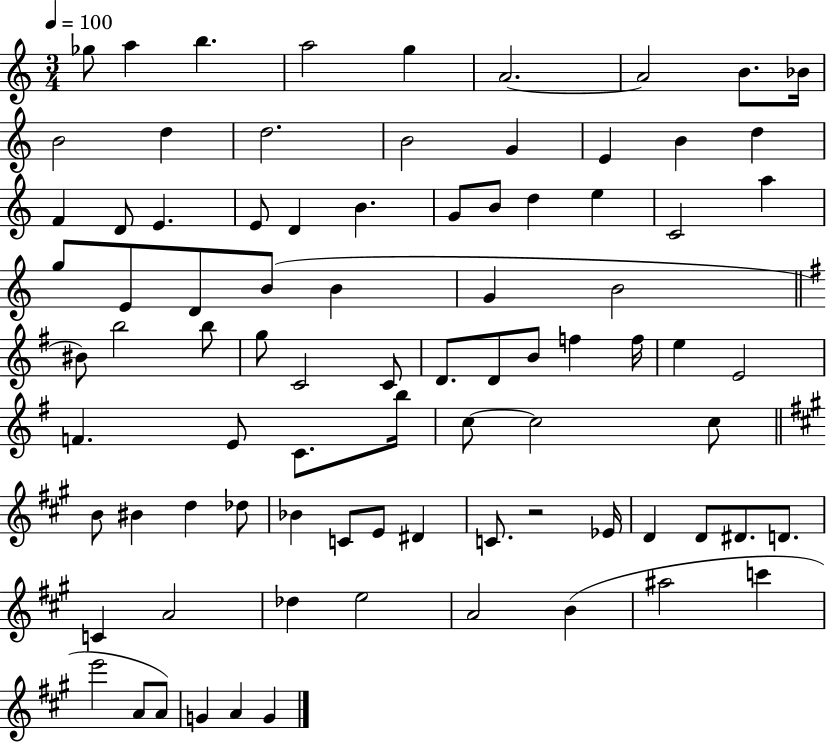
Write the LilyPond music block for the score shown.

{
  \clef treble
  \numericTimeSignature
  \time 3/4
  \key c \major
  \tempo 4 = 100
  ges''8 a''4 b''4. | a''2 g''4 | a'2.~ | a'2 b'8. bes'16 | \break b'2 d''4 | d''2. | b'2 g'4 | e'4 b'4 d''4 | \break f'4 d'8 e'4. | e'8 d'4 b'4. | g'8 b'8 d''4 e''4 | c'2 a''4 | \break g''8 e'8 d'8 b'8( b'4 | g'4 b'2 | \bar "||" \break \key g \major bis'8) b''2 b''8 | g''8 c'2 c'8 | d'8. d'8 b'8 f''4 f''16 | e''4 e'2 | \break f'4. e'8 c'8. b''16 | c''8~ c''2 c''8 | \bar "||" \break \key a \major b'8 bis'4 d''4 des''8 | bes'4 c'8 e'8 dis'4 | c'8. r2 ees'16 | d'4 d'8 dis'8. d'8. | \break c'4 a'2 | des''4 e''2 | a'2 b'4( | ais''2 c'''4 | \break e'''2 a'8 a'8) | g'4 a'4 g'4 | \bar "|."
}